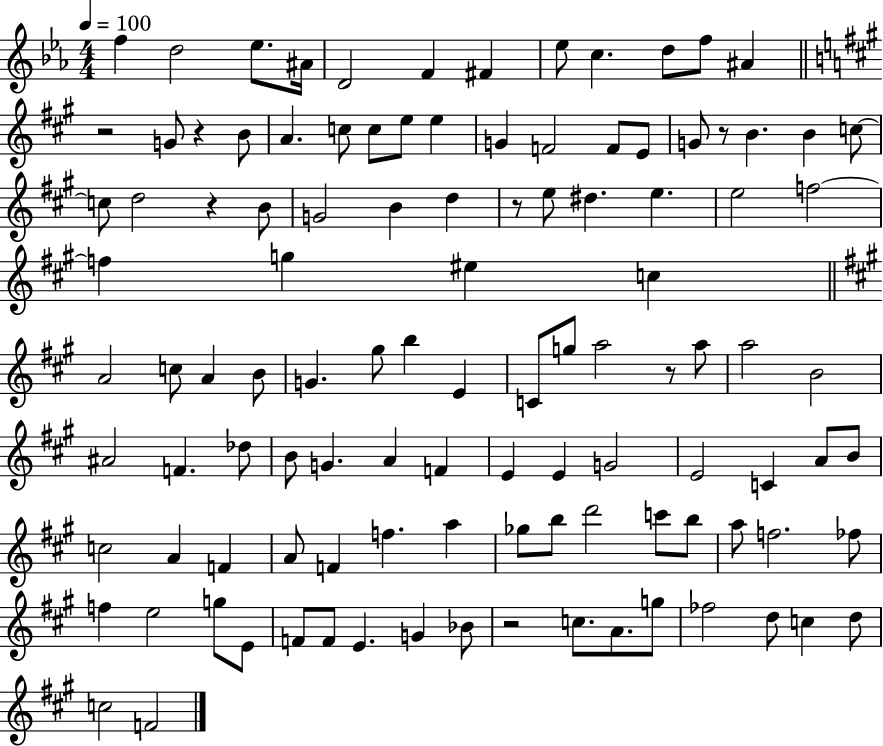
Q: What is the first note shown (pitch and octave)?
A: F5